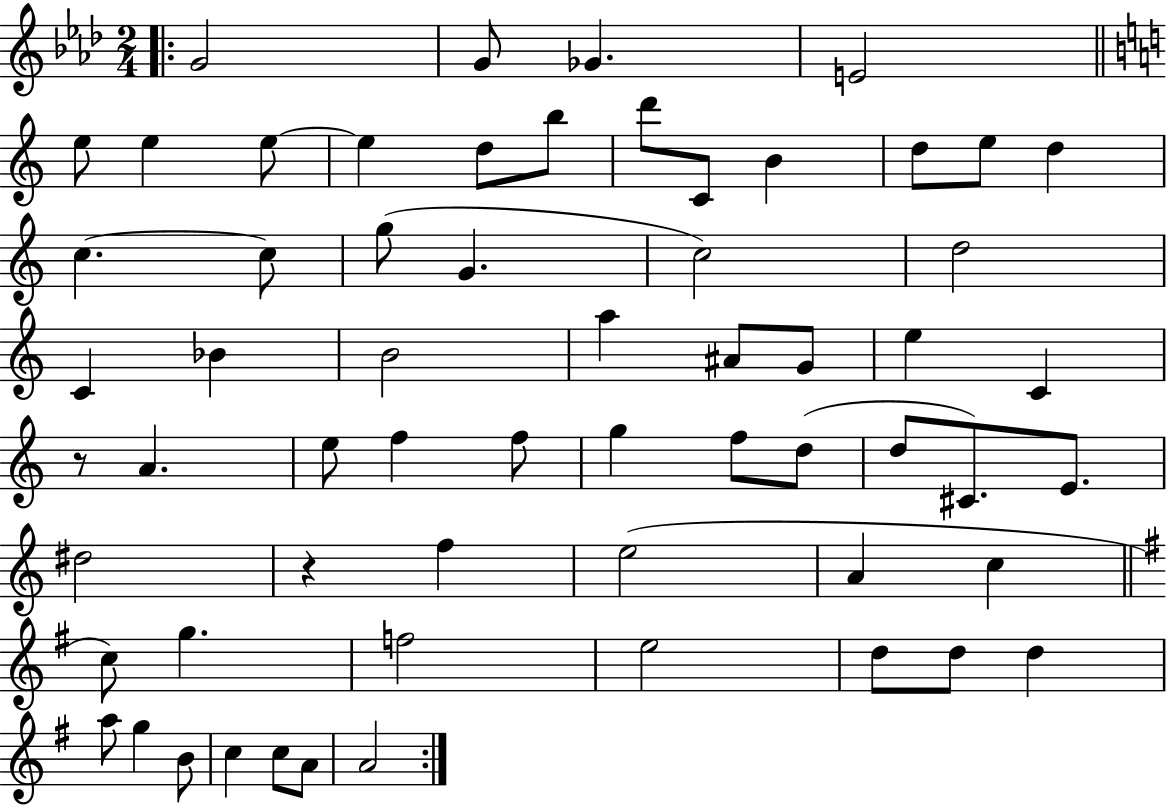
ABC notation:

X:1
T:
M:2/4
L:1/8
K:Ab
|: G4 | G _G3 | =E4 ||
K:C
e e2 e- | e2 d b | d' C B2 | d e d2 |
c3- c | (g G3 | c4) | d4 |
C2 _B2 | B4 | a2 ^A G | e2 C2 |
z A3 | e f2 f | g2 f (d | d ^C3/2) E3/2 |
^d4 | z2 f2 | (e4 | A2 c2 ||
K:Em
c) g3 | =f4 | e4 | d d d2 |
a g2 B | c2 c A | A4 :|